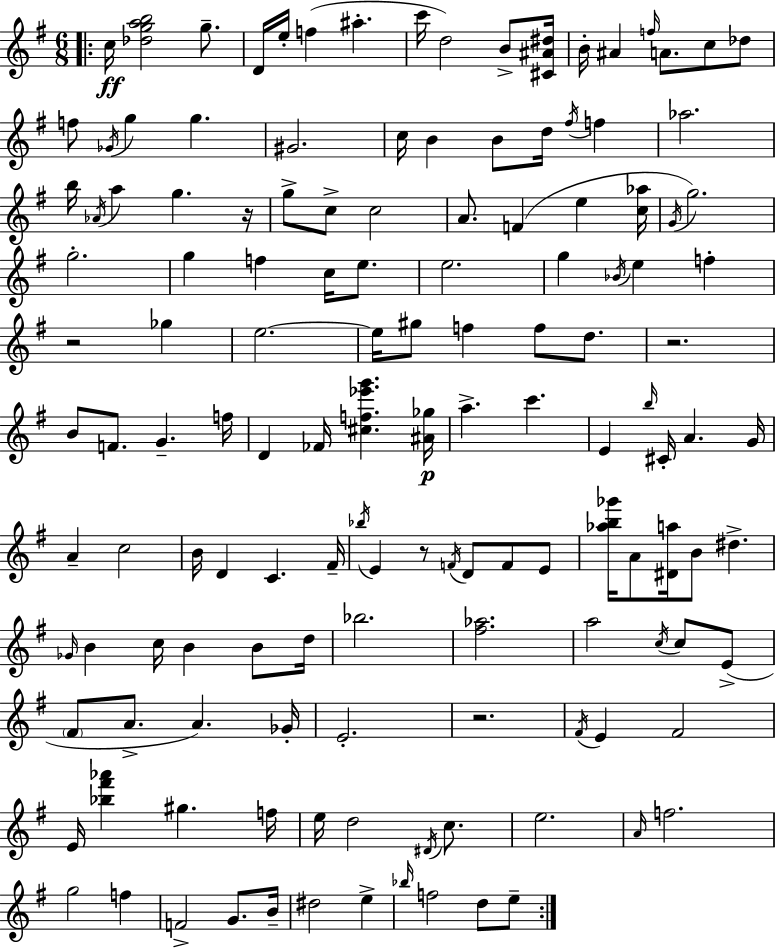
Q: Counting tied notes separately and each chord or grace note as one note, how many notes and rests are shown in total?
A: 138